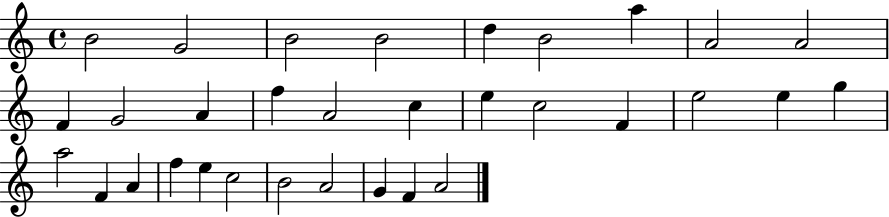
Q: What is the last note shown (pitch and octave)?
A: A4